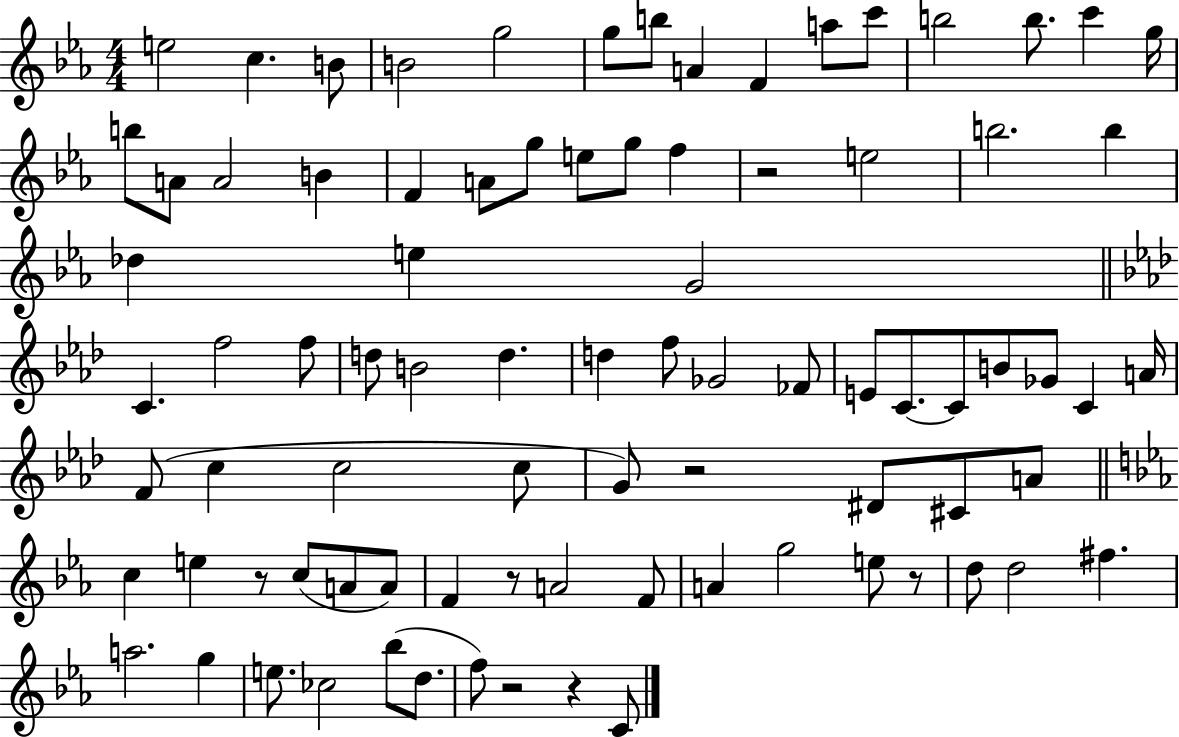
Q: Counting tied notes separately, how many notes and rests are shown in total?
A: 85